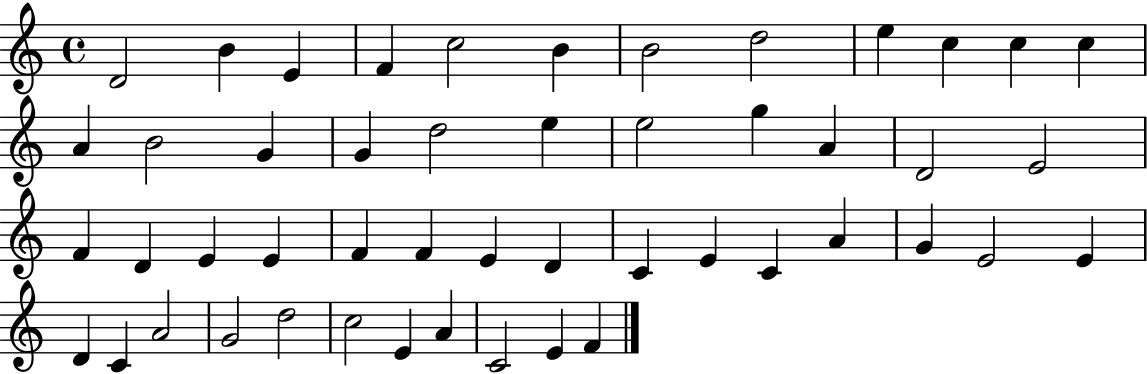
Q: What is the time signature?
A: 4/4